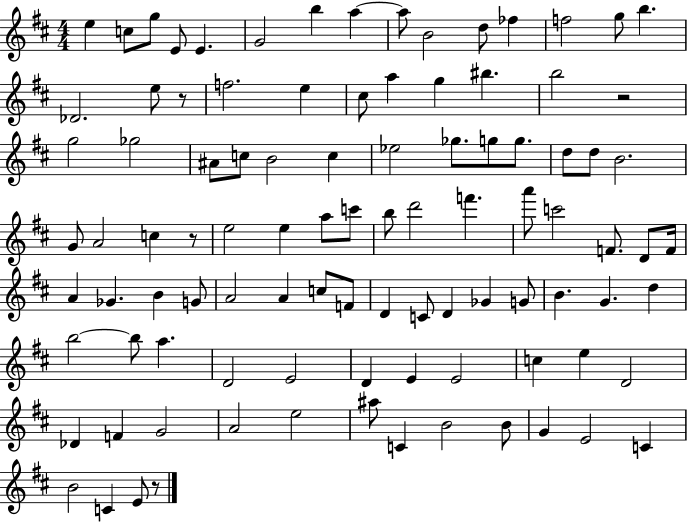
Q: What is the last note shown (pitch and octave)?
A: E4